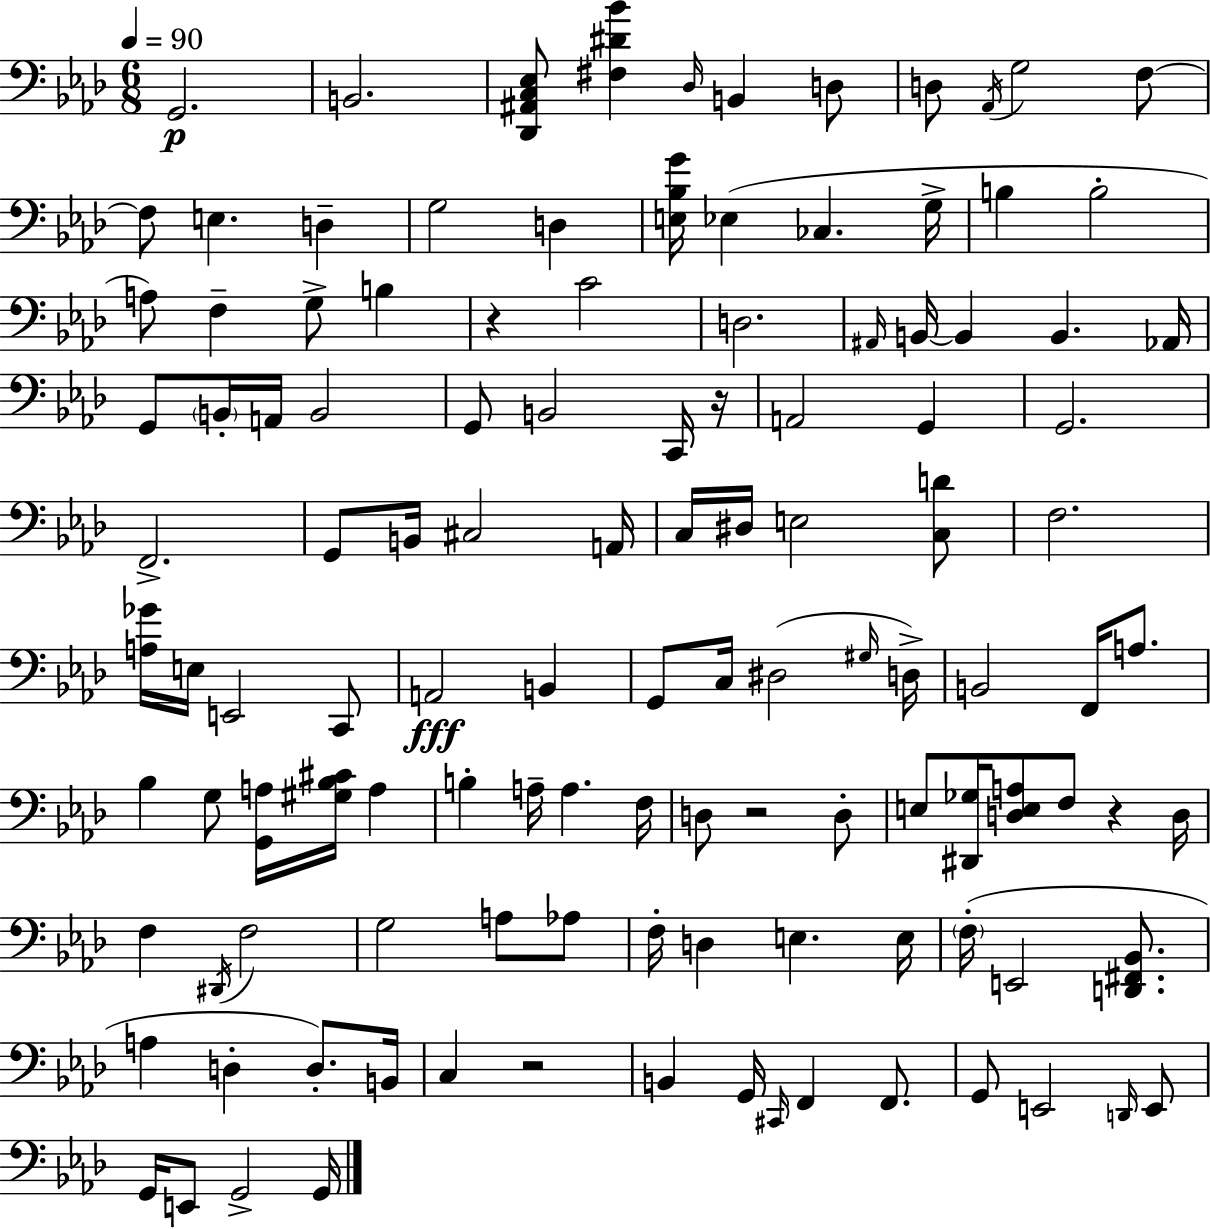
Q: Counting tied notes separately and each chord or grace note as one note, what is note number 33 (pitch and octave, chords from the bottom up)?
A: Ab2